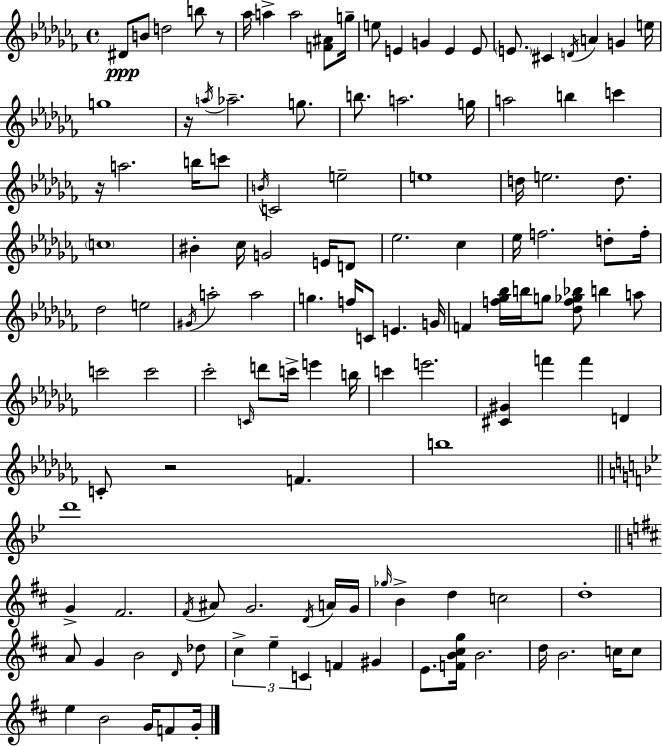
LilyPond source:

{
  \clef treble
  \time 4/4
  \defaultTimeSignature
  \key aes \minor
  dis'8\ppp b'8 d''2 b''8 r8 | aes''16 a''4-> a''2 <f' ais'>8 g''16-- | e''8 e'4 g'4 e'4 e'8 | \parenthesize e'8. cis'4 \acciaccatura { d'16 } a'4 g'4 e''16 | \break g''1 | r16 \acciaccatura { a''16 } aes''2.-- g''8. | b''8. a''2. g''16 | a''2 b''4 c'''4 | \break r16 a''2. b''16 c'''8 | \acciaccatura { b'16 } c'2 e''2-- | e''1 | d''16 e''2. d''8. | \break \parenthesize c''1 | bis'4-. ces''16 g'2 e'16 d'8 | ees''2. ces''4 | ees''16 f''2. d''8-. f''16-. | \break des''2 e''2 | \acciaccatura { gis'16 } a''2-. a''2 | g''4. f''16 c'8 e'4. g'16 | f'4 <f'' ges'' bes''>16 b''16 g''8 <des'' f'' ges'' bes''>8 b''4 a''8 | \break c'''2 c'''2 | ces'''2-. \grace { c'16 } d'''8 c'''16-> e'''4 b''16 | c'''4 e'''2. | <cis' gis'>4 f'''4 f'''4 d'4 | \break c'8-. r2 f'4. | b''1 | \bar "||" \break \key g \minor d'''1 | \bar "||" \break \key b \minor g'4-> fis'2. | \acciaccatura { fis'16 } ais'8 g'2. \acciaccatura { d'16 } a'16 g'16 | \grace { ges''16 } b'4-> d''4 c''2 | d''1-. | \break a'8 g'4 b'2 \grace { d'16 } des''8 | \tuplet 3/2 { cis''4-> e''4-- c'4 } f'4 gis'4 | e'8. <f' b' cis'' g''>16 b'2. | d''16 b'2. c''16 c''8 | \break e''4 b'2 g'16 f'8 g'16-. | \bar "|."
}